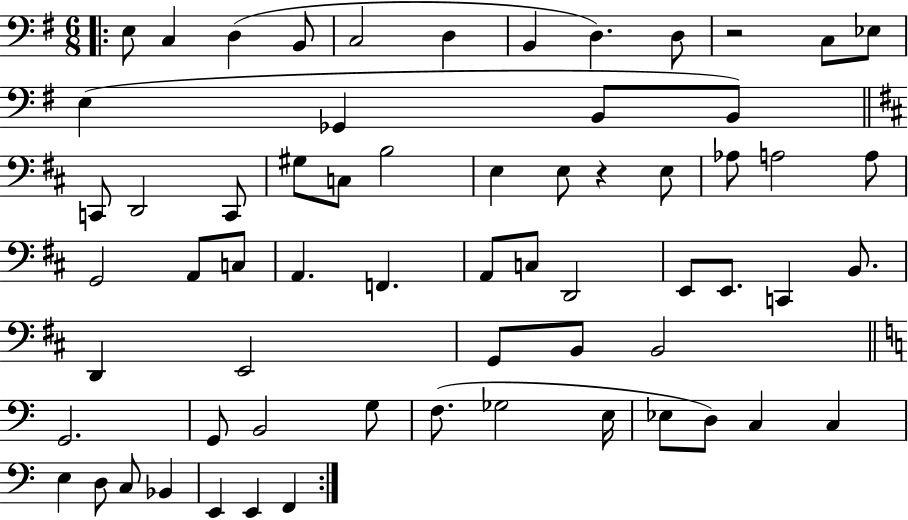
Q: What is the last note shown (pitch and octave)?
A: F2